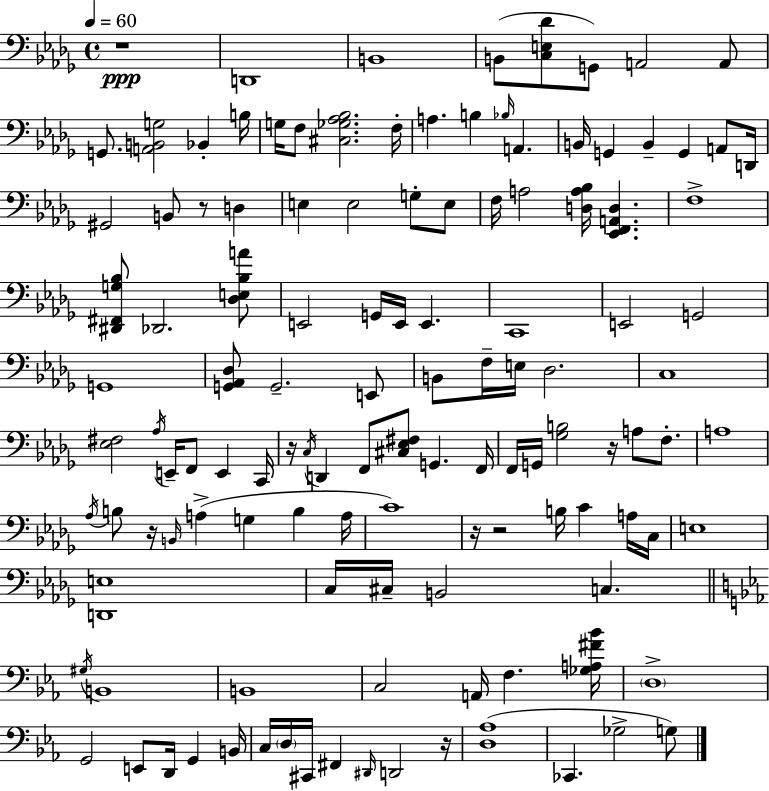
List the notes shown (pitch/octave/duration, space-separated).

R/w D2/w B2/w B2/e [C3,E3,Db4]/e G2/e A2/h A2/e G2/e. [A2,B2,G3]/h Bb2/q B3/s G3/s F3/e [C#3,Gb3,Ab3,Bb3]/h. F3/s A3/q. B3/q {Bb3/s} A2/q. B2/s G2/q B2/q G2/q A2/e D2/s G#2/h B2/e R/e D3/q E3/q E3/h G3/e E3/e F3/s A3/h [D3,A3,Bb3]/s [Eb2,F2,A2,D3]/q. F3/w [D#2,F#2,G3,Bb3]/e Db2/h. [Db3,E3,Bb3,A4]/e E2/h G2/s E2/s E2/q. C2/w E2/h G2/h G2/w [G2,Ab2,Db3]/e G2/h. E2/e B2/e F3/s E3/s Db3/h. C3/w [Eb3,F#3]/h {Ab3/s} E2/s F2/e E2/q C2/s R/s {C3/s} D2/q F2/e [C#3,Eb3,F#3]/e G2/q. F2/s F2/s G2/s [Gb3,B3]/h R/s A3/e F3/e. A3/w {Ab3/s} B3/e R/s {B2/s} A3/q G3/q B3/q A3/s C4/w R/s R/h B3/s C4/q A3/s C3/s E3/w [D2,E3]/w C3/s C#3/s B2/h C3/q. {G#3/s} B2/w B2/w C3/h A2/s F3/q. [Gb3,A3,F#4,Bb4]/s D3/w G2/h E2/e D2/s G2/q B2/s C3/s D3/s C#2/s F#2/q {D#2/s} D2/h R/s [D3,Ab3]/w Cb2/q. Gb3/h G3/e